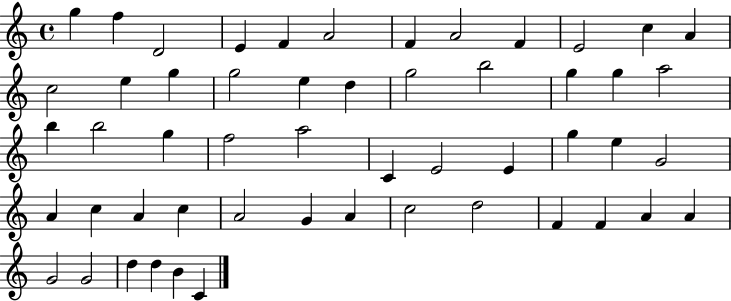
X:1
T:
M:C
L:1/8
K:C
g2 f2 D4 | E2 F2 A4 | F2 A4 F2 | E4 c2 A2 |
c4 e2 g2 | g4 e2 d2 | g4 b4 | g2 g2 a4 |
b2 b4 g2 | f4 a4 | C2 E4 E2 | g2 e2 G4 |
A2 c2 A2 c2 | A4 G2 A2 | c4 d4 | F2 F2 A2 A2 |
G4 G4 | d2 d2 B2 C2 |]